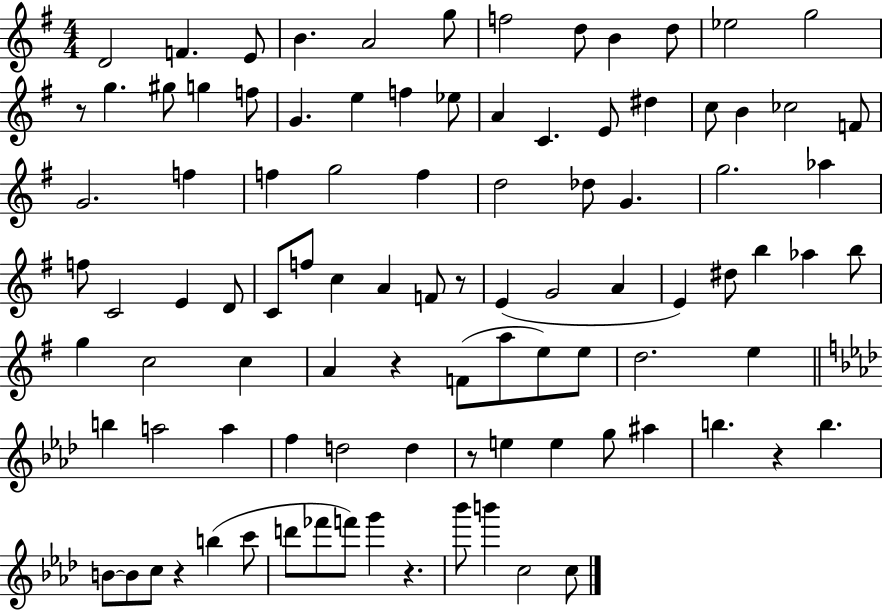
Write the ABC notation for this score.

X:1
T:
M:4/4
L:1/8
K:G
D4 =F3 E | B3 A4 g | =f4 d B2 d | _e4 g4 |
z g3 ^g =g2 =f | G3 e2 =f2 _e | A2 C3 E ^d2 | c B2 _c4 =F |
G6 =f2 | =f2 g4 =f2 | d4 _d G3 | g6 _a2 |
=f C4 E2 D | C =f c2 A2 =F z | (E2 G4 A2 | E2) ^d b2 _a2 b |
g2 c4 c2 | A2 z2 (=F a e) e | d6 e2 ||
K:Fm
=b2 =a4 =a2 | f2 =d4 =d2 | z =e2 =e2 g ^a2 | =b3 z2 =b3 |
=B- =B c z2 (=b2 c' | =d' _f' =f') g'2 z3 | b' =b'2 c4 c |]